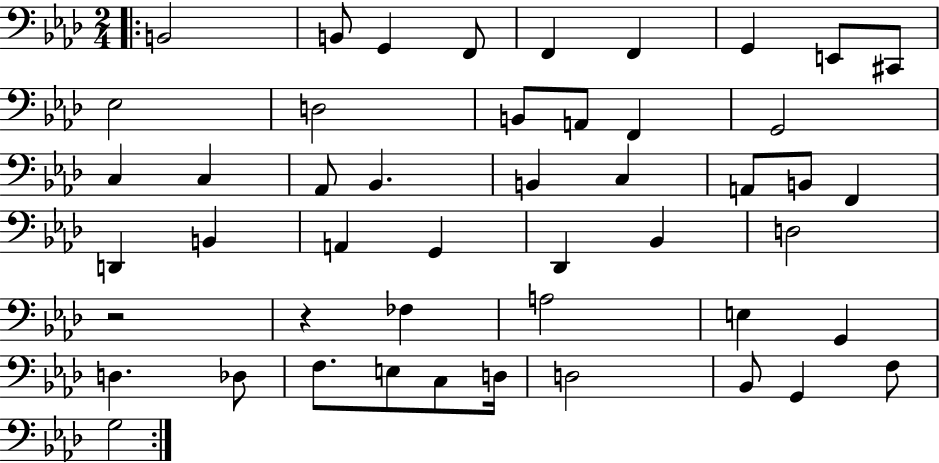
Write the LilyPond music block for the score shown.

{
  \clef bass
  \numericTimeSignature
  \time 2/4
  \key aes \major
  \repeat volta 2 { \bar ".|:" b,2 | b,8 g,4 f,8 | f,4 f,4 | g,4 e,8 cis,8 | \break ees2 | d2 | b,8 a,8 f,4 | g,2 | \break c4 c4 | aes,8 bes,4. | b,4 c4 | a,8 b,8 f,4 | \break d,4 b,4 | a,4 g,4 | des,4 bes,4 | d2 | \break r2 | r4 fes4 | a2 | e4 g,4 | \break d4. des8 | f8. e8 c8 d16 | d2 | bes,8 g,4 f8 | \break g2 | }
}